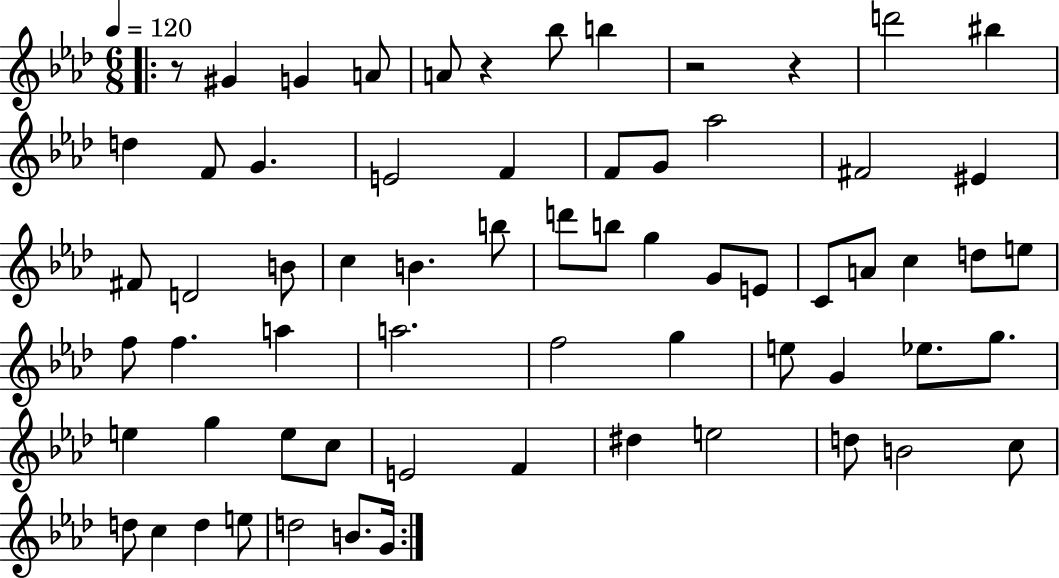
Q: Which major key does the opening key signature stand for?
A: Ab major